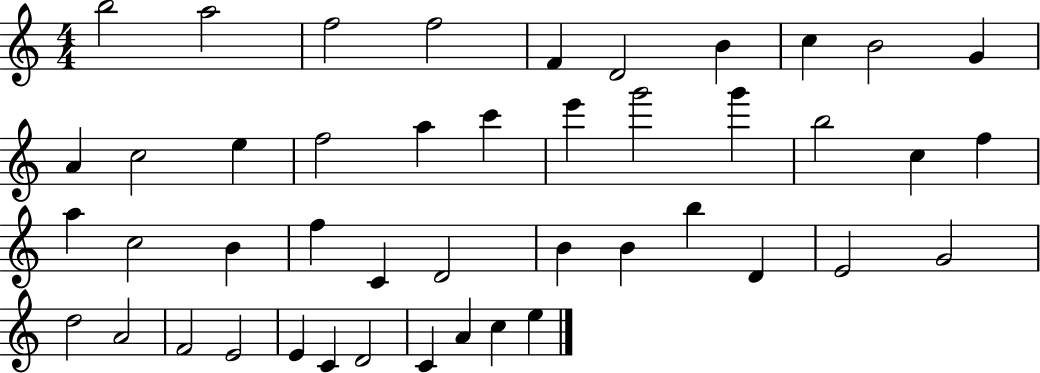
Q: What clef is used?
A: treble